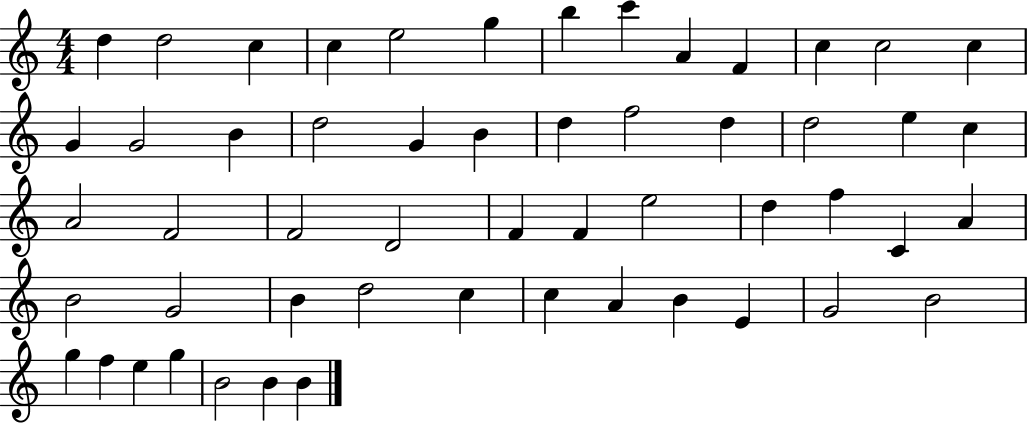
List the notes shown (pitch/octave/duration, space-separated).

D5/q D5/h C5/q C5/q E5/h G5/q B5/q C6/q A4/q F4/q C5/q C5/h C5/q G4/q G4/h B4/q D5/h G4/q B4/q D5/q F5/h D5/q D5/h E5/q C5/q A4/h F4/h F4/h D4/h F4/q F4/q E5/h D5/q F5/q C4/q A4/q B4/h G4/h B4/q D5/h C5/q C5/q A4/q B4/q E4/q G4/h B4/h G5/q F5/q E5/q G5/q B4/h B4/q B4/q